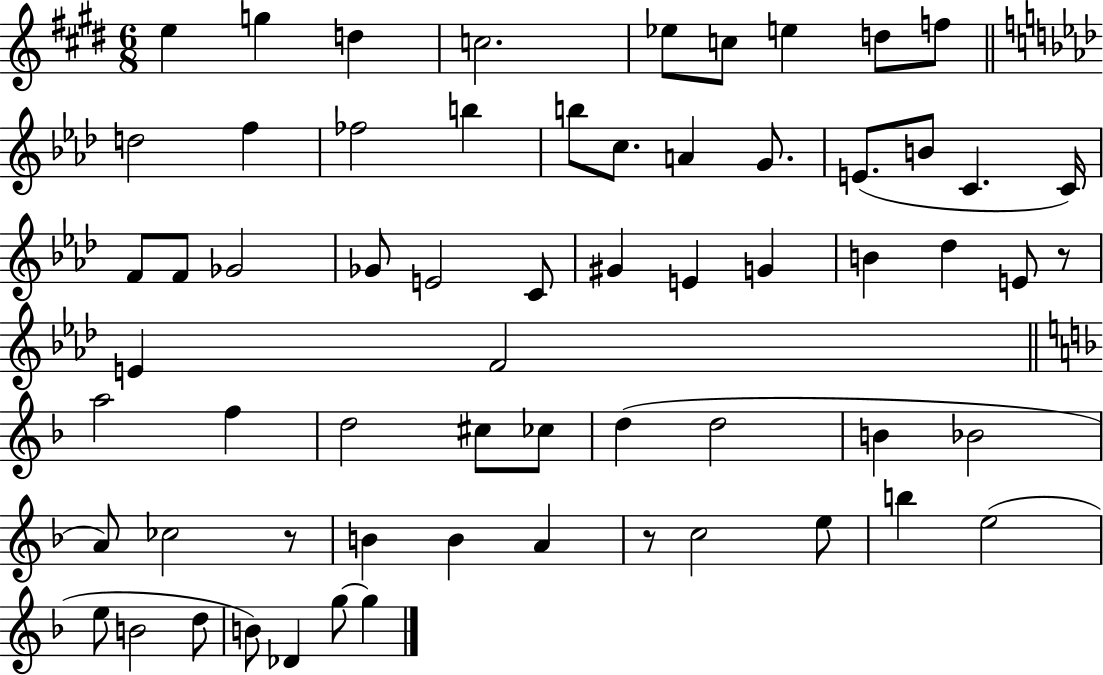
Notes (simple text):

E5/q G5/q D5/q C5/h. Eb5/e C5/e E5/q D5/e F5/e D5/h F5/q Fb5/h B5/q B5/e C5/e. A4/q G4/e. E4/e. B4/e C4/q. C4/s F4/e F4/e Gb4/h Gb4/e E4/h C4/e G#4/q E4/q G4/q B4/q Db5/q E4/e R/e E4/q F4/h A5/h F5/q D5/h C#5/e Cb5/e D5/q D5/h B4/q Bb4/h A4/e Cb5/h R/e B4/q B4/q A4/q R/e C5/h E5/e B5/q E5/h E5/e B4/h D5/e B4/e Db4/q G5/e G5/q